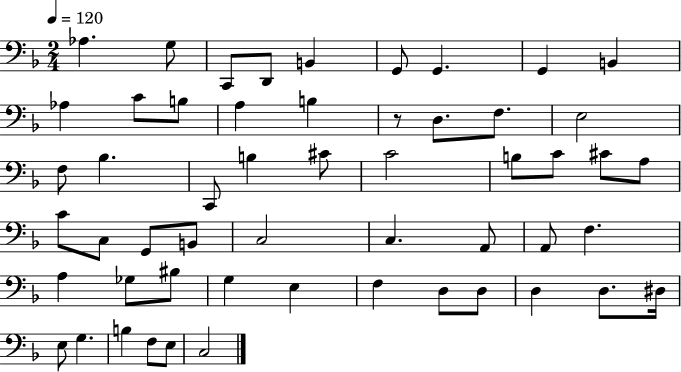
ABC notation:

X:1
T:
M:2/4
L:1/8
Q:1/4=120
K:F clef=bass
_A,3 G, | C,, D,, =B,,2 | G,, G,,3 | G,,2 =B,,2 |
_A,2 C =B, | A,2 =B,2 | z D,3/2 F,3/2 | E,4 |
F, B,3 | C,, =B,2 ^C | C4 | =B, C ^C A, |
C C, G,, =B,, | C,4 | C,3 A,, | A,, F,3 |
A,2 _G, ^B, | G,2 E,2 | F,2 D, D, | D,2 D,3/2 ^D,/2 |
E, G,3 | =B,2 F, E, | C,4 |]